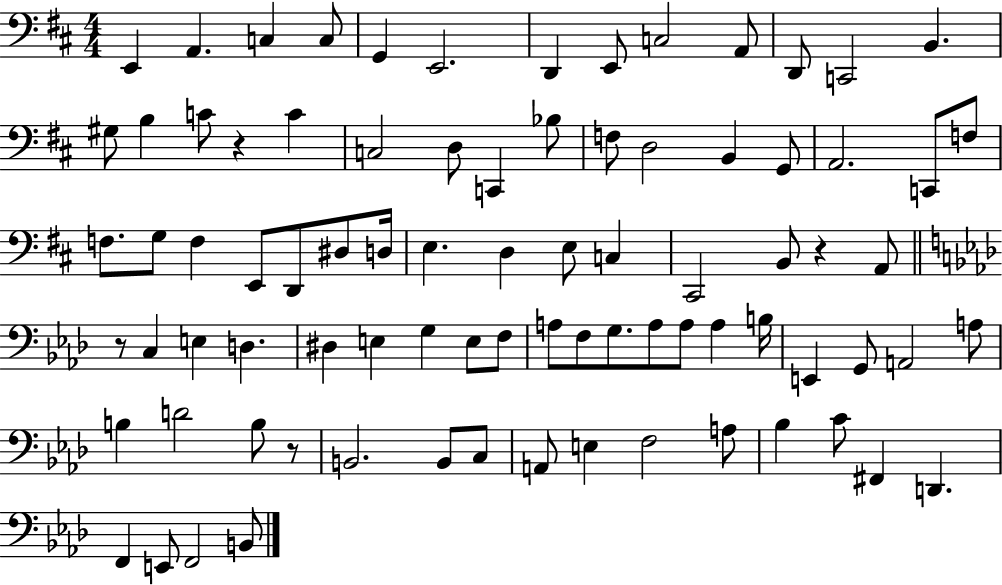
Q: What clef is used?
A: bass